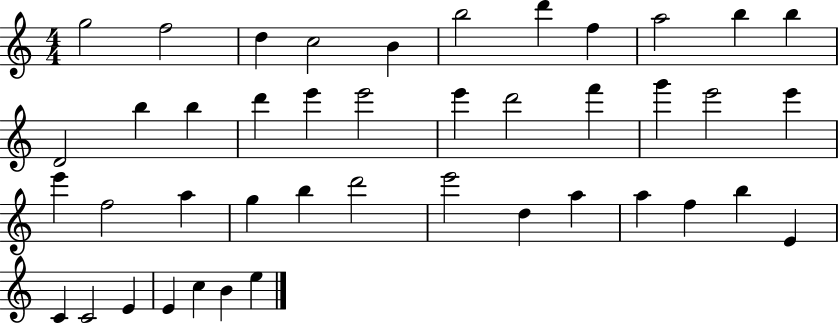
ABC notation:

X:1
T:
M:4/4
L:1/8
K:C
g4 f4 | d2 c4 B2 | b4 d'2 f2 | a4 b2 b2 |
D4 b2 b2 | d'2 e'2 e'4 | e'2 d'4 f'2 | g'2 e'4 e'2 |
e'2 f4 a2 | g2 b2 d'4 | e'4 d2 a2 | a2 f2 b2 E2 |
C2 C4 E2 | E2 c2 B2 e2 |]